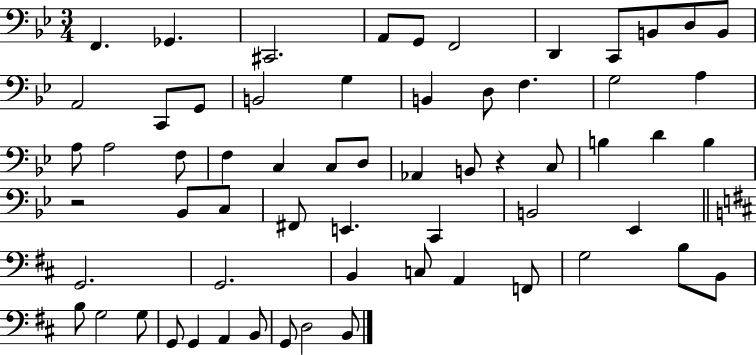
X:1
T:
M:3/4
L:1/8
K:Bb clef=bass
F,,3 _G,,3 | ^C,,6 | A,, G,, F,,4 | D,,2 C,, =B,, D, =B,, |
A,,4 C,, G,, | =B,,4 G,2 | =B,,2 D, F,3 | G,4 A,2 |
A, A,4 F, | F,2 C,2 C, D, | _A,,2 =B,, z2 C, | =B,2 D2 =B,2 |
z4 B,, C, | ^F,, =E,,3 C,,2 | =B,,4 E,,2 ||
K:Bm clef=bass
G,,6 | G,,6 | B,,2 =C, A,,2 =F,, | G,4 B, B,, |
B, G,4 G, | G,, G,,2 A,,2 B,, | G,, D,4 B,, |]